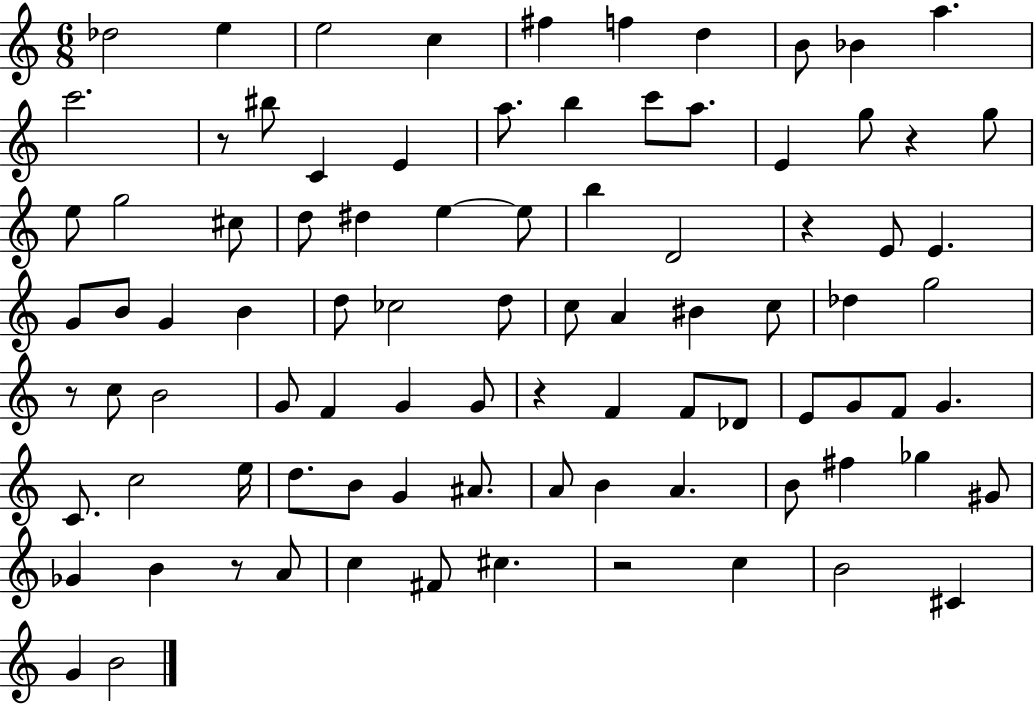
{
  \clef treble
  \numericTimeSignature
  \time 6/8
  \key c \major
  des''2 e''4 | e''2 c''4 | fis''4 f''4 d''4 | b'8 bes'4 a''4. | \break c'''2. | r8 bis''8 c'4 e'4 | a''8. b''4 c'''8 a''8. | e'4 g''8 r4 g''8 | \break e''8 g''2 cis''8 | d''8 dis''4 e''4~ e''8 | b''4 d'2 | r4 e'8 e'4. | \break g'8 b'8 g'4 b'4 | d''8 ces''2 d''8 | c''8 a'4 bis'4 c''8 | des''4 g''2 | \break r8 c''8 b'2 | g'8 f'4 g'4 g'8 | r4 f'4 f'8 des'8 | e'8 g'8 f'8 g'4. | \break c'8. c''2 e''16 | d''8. b'8 g'4 ais'8. | a'8 b'4 a'4. | b'8 fis''4 ges''4 gis'8 | \break ges'4 b'4 r8 a'8 | c''4 fis'8 cis''4. | r2 c''4 | b'2 cis'4 | \break g'4 b'2 | \bar "|."
}